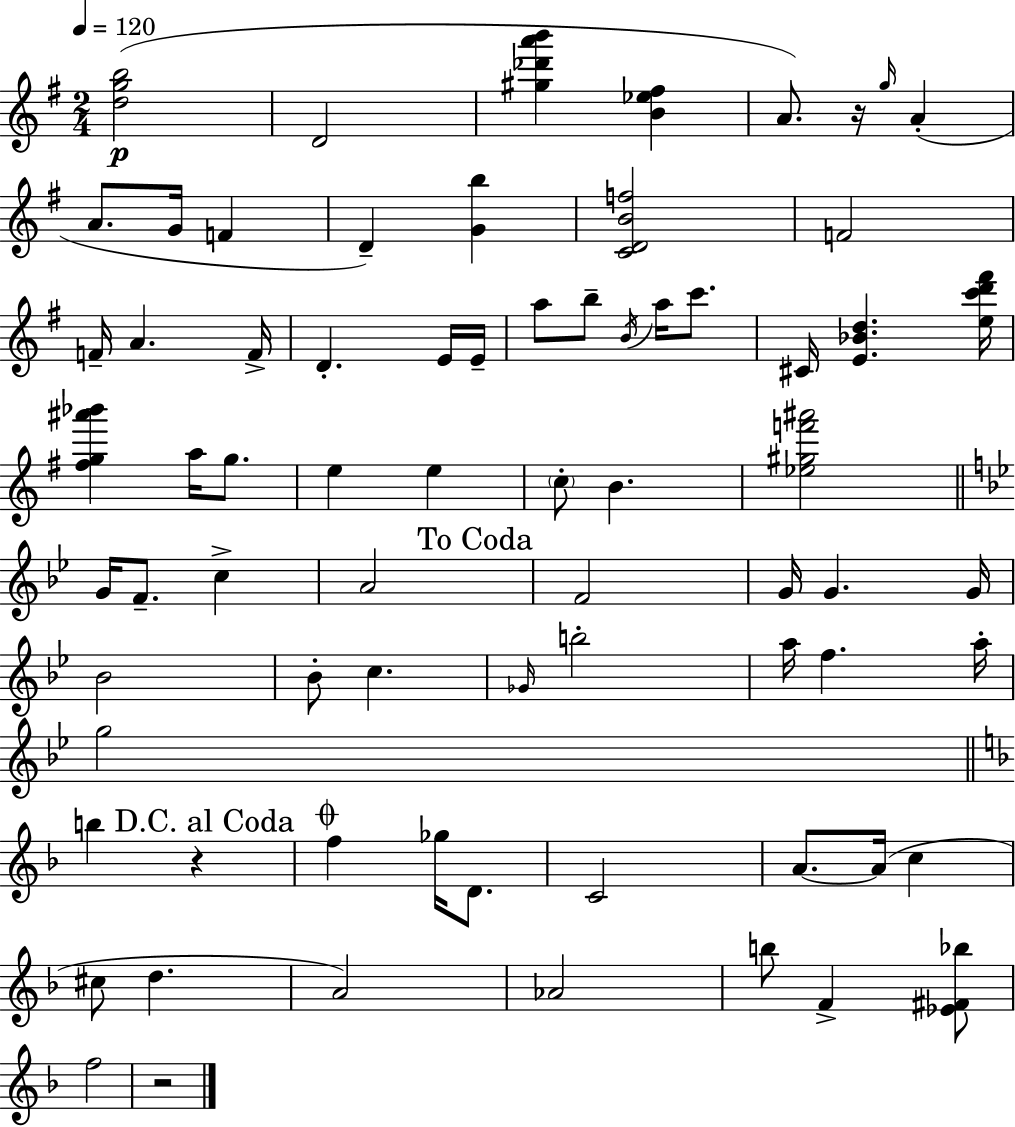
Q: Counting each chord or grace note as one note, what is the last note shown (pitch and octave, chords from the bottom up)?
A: F5